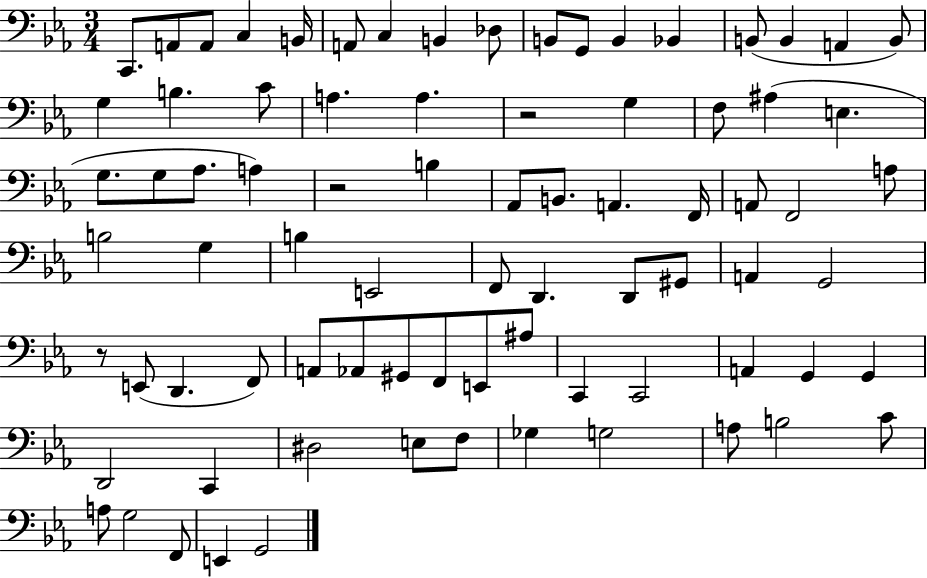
C2/e. A2/e A2/e C3/q B2/s A2/e C3/q B2/q Db3/e B2/e G2/e B2/q Bb2/q B2/e B2/q A2/q B2/e G3/q B3/q. C4/e A3/q. A3/q. R/h G3/q F3/e A#3/q E3/q. G3/e. G3/e Ab3/e. A3/q R/h B3/q Ab2/e B2/e. A2/q. F2/s A2/e F2/h A3/e B3/h G3/q B3/q E2/h F2/e D2/q. D2/e G#2/e A2/q G2/h R/e E2/e D2/q. F2/e A2/e Ab2/e G#2/e F2/e E2/e A#3/e C2/q C2/h A2/q G2/q G2/q D2/h C2/q D#3/h E3/e F3/e Gb3/q G3/h A3/e B3/h C4/e A3/e G3/h F2/e E2/q G2/h